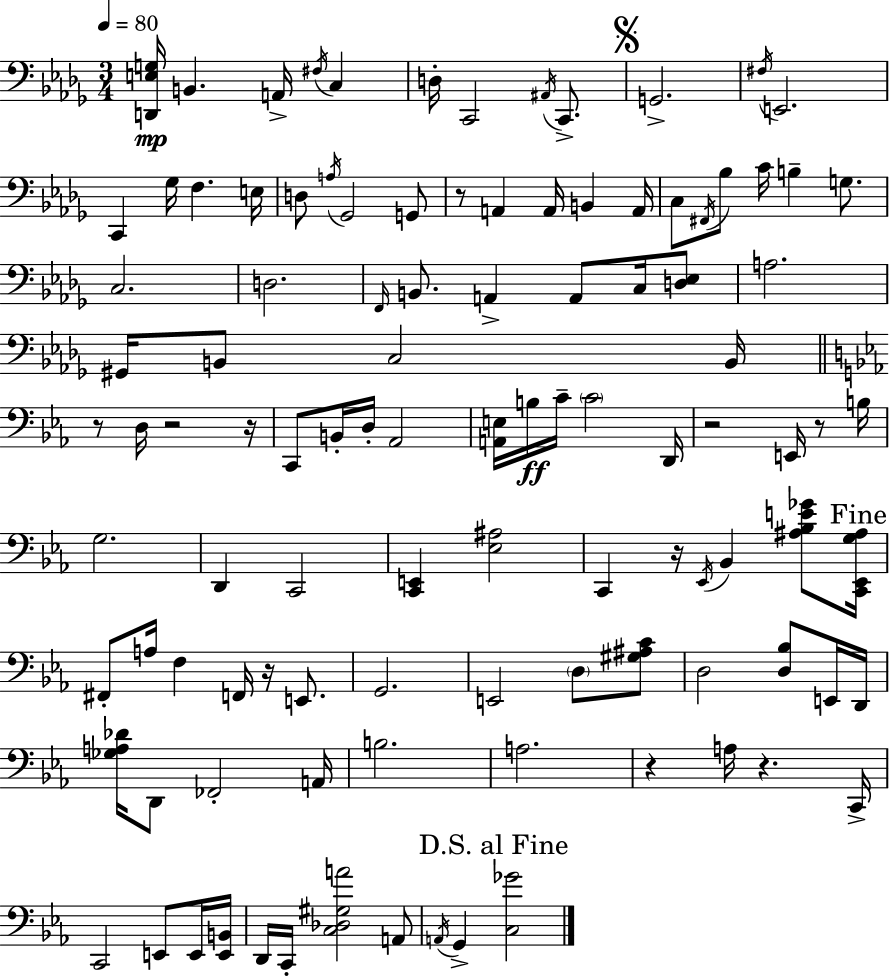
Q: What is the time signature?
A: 3/4